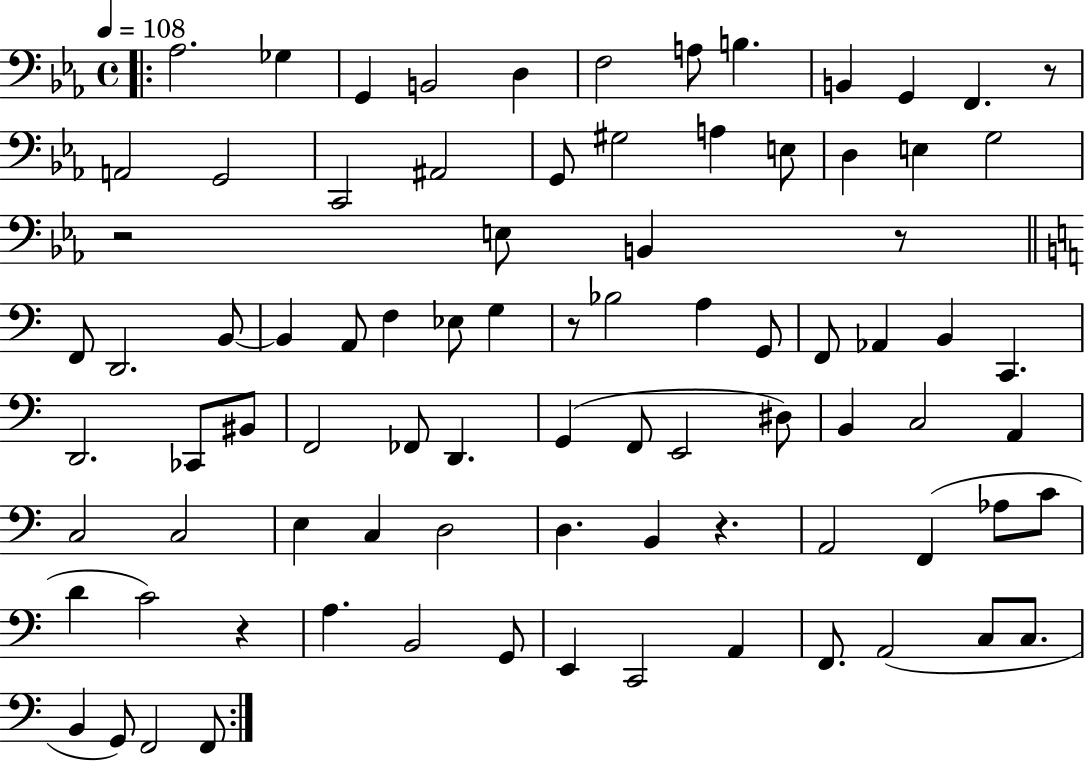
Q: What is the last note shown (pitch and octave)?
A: F2